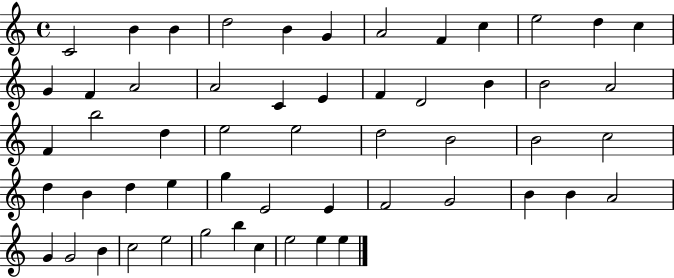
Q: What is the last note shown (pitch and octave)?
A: E5